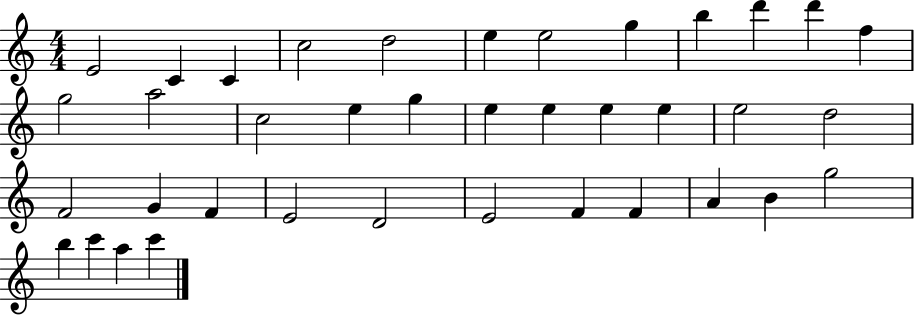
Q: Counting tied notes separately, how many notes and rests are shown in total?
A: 38